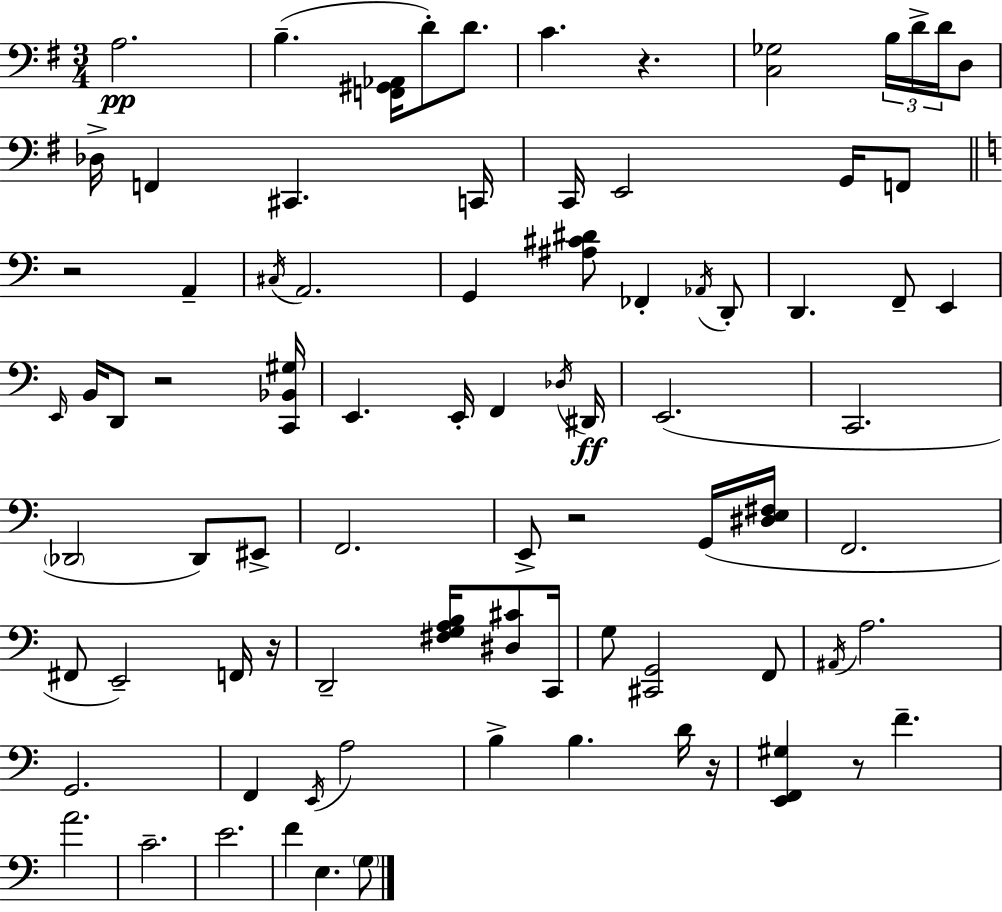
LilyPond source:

{
  \clef bass
  \numericTimeSignature
  \time 3/4
  \key g \major
  a2.\pp | b4.--( <f, gis, aes,>16 d'8-.) d'8. | c'4. r4. | <c ges>2 \tuplet 3/2 { b16 d'16-> d'16 } d8 | \break des16-> f,4 cis,4. c,16 | c,16 e,2 g,16 f,8 | \bar "||" \break \key a \minor r2 a,4-- | \acciaccatura { cis16 } a,2. | g,4 <ais cis' dis'>8 fes,4-. \acciaccatura { aes,16 } d,8-. | d,4. f,8-- e,4 | \break \grace { e,16 } b,16 d,8 r2 <c, bes, gis>16 | e,4. e,16-. f,4 \acciaccatura { des16 } dis,16\ff | e,2.( | c,2. | \break \parenthesize des,2 des,8) eis,8-> | f,2. | e,8-> r2 g,16( <dis e fis>16 | f,2. | \break fis,8 e,2--) f,16 r16 | d,2-- <fis g a b>16 <dis cis'>8 c,16 | g8 <cis, g,>2 f,8 | \acciaccatura { ais,16 } a2. | \break g,2. | f,4 \acciaccatura { e,16 } a2 | b4-> b4. d'16 r16 | <e, f, gis>4 r8 f'4.-- | \break a'2. | c'2.-- | e'2. | f'4 e4. \parenthesize g8 | \break \bar "|."
}